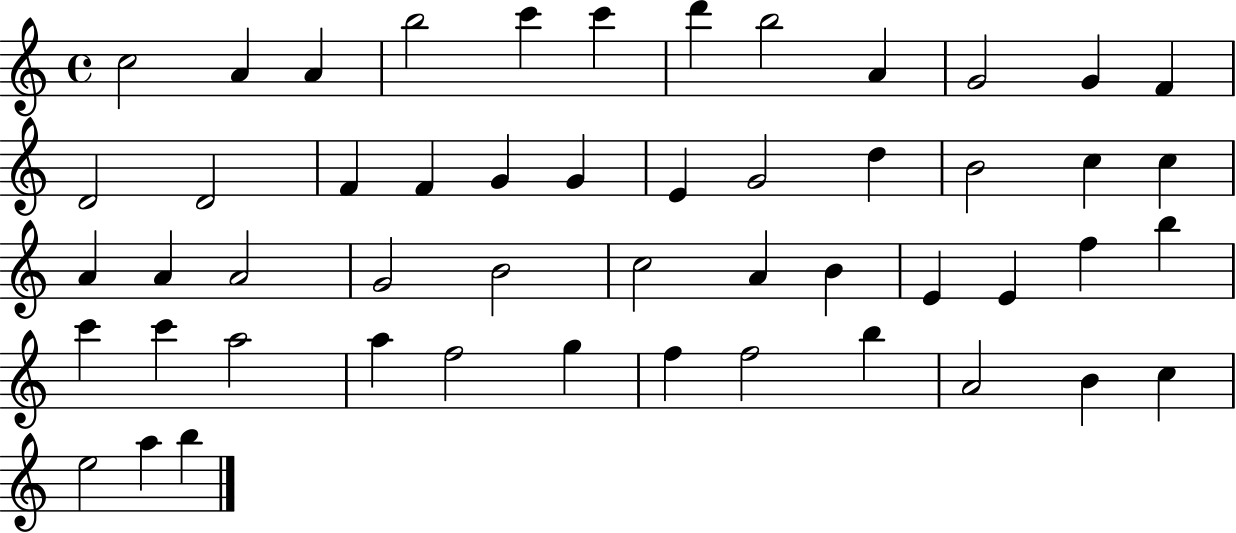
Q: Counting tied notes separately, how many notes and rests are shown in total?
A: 51